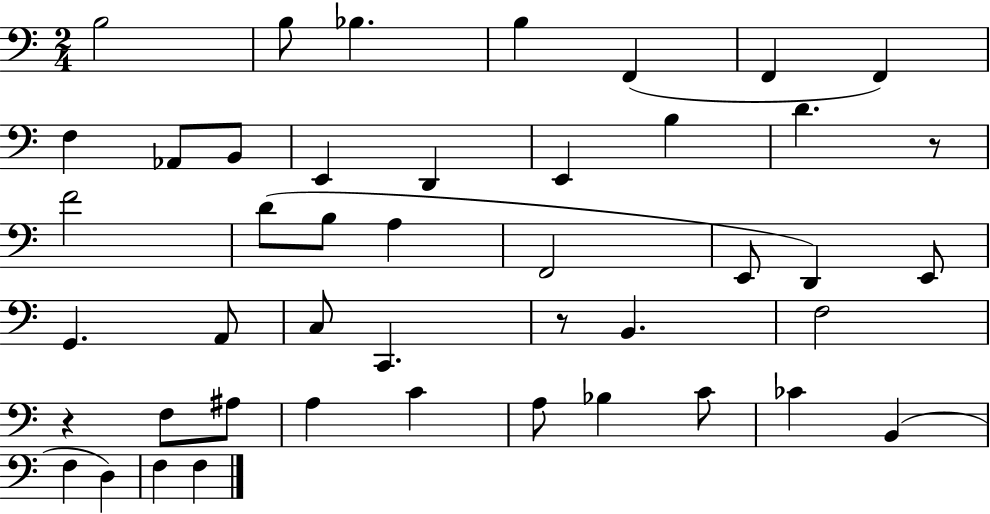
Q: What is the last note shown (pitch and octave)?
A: F3